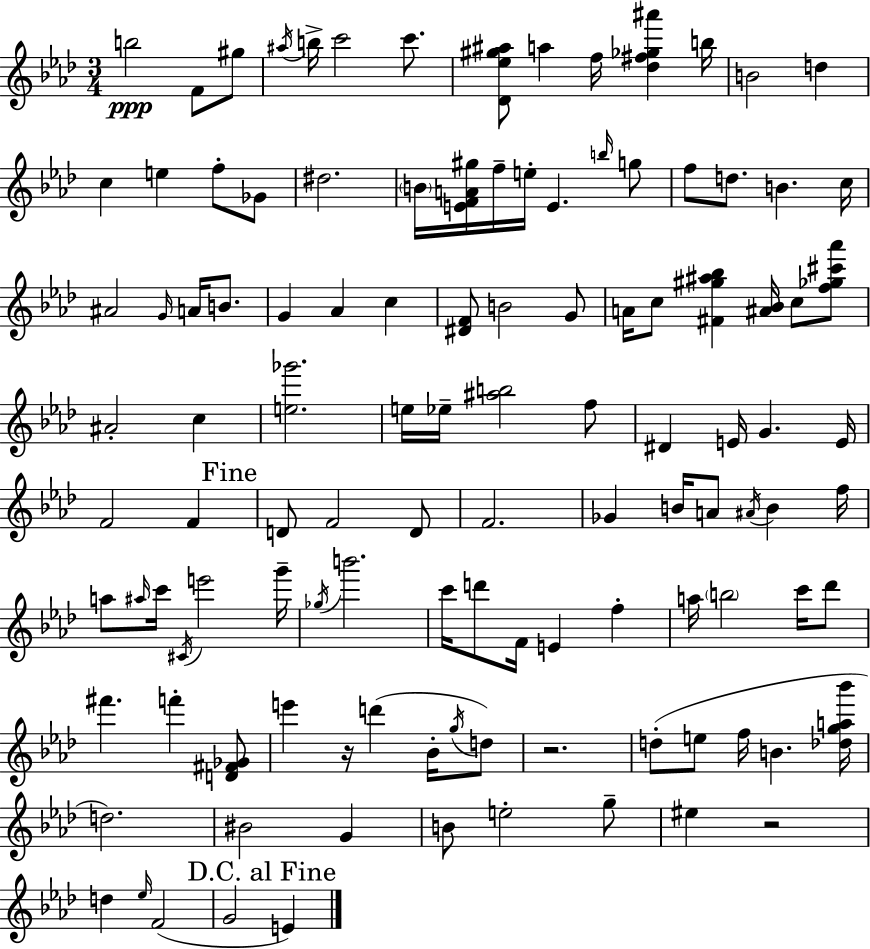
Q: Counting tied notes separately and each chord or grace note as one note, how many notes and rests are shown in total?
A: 114